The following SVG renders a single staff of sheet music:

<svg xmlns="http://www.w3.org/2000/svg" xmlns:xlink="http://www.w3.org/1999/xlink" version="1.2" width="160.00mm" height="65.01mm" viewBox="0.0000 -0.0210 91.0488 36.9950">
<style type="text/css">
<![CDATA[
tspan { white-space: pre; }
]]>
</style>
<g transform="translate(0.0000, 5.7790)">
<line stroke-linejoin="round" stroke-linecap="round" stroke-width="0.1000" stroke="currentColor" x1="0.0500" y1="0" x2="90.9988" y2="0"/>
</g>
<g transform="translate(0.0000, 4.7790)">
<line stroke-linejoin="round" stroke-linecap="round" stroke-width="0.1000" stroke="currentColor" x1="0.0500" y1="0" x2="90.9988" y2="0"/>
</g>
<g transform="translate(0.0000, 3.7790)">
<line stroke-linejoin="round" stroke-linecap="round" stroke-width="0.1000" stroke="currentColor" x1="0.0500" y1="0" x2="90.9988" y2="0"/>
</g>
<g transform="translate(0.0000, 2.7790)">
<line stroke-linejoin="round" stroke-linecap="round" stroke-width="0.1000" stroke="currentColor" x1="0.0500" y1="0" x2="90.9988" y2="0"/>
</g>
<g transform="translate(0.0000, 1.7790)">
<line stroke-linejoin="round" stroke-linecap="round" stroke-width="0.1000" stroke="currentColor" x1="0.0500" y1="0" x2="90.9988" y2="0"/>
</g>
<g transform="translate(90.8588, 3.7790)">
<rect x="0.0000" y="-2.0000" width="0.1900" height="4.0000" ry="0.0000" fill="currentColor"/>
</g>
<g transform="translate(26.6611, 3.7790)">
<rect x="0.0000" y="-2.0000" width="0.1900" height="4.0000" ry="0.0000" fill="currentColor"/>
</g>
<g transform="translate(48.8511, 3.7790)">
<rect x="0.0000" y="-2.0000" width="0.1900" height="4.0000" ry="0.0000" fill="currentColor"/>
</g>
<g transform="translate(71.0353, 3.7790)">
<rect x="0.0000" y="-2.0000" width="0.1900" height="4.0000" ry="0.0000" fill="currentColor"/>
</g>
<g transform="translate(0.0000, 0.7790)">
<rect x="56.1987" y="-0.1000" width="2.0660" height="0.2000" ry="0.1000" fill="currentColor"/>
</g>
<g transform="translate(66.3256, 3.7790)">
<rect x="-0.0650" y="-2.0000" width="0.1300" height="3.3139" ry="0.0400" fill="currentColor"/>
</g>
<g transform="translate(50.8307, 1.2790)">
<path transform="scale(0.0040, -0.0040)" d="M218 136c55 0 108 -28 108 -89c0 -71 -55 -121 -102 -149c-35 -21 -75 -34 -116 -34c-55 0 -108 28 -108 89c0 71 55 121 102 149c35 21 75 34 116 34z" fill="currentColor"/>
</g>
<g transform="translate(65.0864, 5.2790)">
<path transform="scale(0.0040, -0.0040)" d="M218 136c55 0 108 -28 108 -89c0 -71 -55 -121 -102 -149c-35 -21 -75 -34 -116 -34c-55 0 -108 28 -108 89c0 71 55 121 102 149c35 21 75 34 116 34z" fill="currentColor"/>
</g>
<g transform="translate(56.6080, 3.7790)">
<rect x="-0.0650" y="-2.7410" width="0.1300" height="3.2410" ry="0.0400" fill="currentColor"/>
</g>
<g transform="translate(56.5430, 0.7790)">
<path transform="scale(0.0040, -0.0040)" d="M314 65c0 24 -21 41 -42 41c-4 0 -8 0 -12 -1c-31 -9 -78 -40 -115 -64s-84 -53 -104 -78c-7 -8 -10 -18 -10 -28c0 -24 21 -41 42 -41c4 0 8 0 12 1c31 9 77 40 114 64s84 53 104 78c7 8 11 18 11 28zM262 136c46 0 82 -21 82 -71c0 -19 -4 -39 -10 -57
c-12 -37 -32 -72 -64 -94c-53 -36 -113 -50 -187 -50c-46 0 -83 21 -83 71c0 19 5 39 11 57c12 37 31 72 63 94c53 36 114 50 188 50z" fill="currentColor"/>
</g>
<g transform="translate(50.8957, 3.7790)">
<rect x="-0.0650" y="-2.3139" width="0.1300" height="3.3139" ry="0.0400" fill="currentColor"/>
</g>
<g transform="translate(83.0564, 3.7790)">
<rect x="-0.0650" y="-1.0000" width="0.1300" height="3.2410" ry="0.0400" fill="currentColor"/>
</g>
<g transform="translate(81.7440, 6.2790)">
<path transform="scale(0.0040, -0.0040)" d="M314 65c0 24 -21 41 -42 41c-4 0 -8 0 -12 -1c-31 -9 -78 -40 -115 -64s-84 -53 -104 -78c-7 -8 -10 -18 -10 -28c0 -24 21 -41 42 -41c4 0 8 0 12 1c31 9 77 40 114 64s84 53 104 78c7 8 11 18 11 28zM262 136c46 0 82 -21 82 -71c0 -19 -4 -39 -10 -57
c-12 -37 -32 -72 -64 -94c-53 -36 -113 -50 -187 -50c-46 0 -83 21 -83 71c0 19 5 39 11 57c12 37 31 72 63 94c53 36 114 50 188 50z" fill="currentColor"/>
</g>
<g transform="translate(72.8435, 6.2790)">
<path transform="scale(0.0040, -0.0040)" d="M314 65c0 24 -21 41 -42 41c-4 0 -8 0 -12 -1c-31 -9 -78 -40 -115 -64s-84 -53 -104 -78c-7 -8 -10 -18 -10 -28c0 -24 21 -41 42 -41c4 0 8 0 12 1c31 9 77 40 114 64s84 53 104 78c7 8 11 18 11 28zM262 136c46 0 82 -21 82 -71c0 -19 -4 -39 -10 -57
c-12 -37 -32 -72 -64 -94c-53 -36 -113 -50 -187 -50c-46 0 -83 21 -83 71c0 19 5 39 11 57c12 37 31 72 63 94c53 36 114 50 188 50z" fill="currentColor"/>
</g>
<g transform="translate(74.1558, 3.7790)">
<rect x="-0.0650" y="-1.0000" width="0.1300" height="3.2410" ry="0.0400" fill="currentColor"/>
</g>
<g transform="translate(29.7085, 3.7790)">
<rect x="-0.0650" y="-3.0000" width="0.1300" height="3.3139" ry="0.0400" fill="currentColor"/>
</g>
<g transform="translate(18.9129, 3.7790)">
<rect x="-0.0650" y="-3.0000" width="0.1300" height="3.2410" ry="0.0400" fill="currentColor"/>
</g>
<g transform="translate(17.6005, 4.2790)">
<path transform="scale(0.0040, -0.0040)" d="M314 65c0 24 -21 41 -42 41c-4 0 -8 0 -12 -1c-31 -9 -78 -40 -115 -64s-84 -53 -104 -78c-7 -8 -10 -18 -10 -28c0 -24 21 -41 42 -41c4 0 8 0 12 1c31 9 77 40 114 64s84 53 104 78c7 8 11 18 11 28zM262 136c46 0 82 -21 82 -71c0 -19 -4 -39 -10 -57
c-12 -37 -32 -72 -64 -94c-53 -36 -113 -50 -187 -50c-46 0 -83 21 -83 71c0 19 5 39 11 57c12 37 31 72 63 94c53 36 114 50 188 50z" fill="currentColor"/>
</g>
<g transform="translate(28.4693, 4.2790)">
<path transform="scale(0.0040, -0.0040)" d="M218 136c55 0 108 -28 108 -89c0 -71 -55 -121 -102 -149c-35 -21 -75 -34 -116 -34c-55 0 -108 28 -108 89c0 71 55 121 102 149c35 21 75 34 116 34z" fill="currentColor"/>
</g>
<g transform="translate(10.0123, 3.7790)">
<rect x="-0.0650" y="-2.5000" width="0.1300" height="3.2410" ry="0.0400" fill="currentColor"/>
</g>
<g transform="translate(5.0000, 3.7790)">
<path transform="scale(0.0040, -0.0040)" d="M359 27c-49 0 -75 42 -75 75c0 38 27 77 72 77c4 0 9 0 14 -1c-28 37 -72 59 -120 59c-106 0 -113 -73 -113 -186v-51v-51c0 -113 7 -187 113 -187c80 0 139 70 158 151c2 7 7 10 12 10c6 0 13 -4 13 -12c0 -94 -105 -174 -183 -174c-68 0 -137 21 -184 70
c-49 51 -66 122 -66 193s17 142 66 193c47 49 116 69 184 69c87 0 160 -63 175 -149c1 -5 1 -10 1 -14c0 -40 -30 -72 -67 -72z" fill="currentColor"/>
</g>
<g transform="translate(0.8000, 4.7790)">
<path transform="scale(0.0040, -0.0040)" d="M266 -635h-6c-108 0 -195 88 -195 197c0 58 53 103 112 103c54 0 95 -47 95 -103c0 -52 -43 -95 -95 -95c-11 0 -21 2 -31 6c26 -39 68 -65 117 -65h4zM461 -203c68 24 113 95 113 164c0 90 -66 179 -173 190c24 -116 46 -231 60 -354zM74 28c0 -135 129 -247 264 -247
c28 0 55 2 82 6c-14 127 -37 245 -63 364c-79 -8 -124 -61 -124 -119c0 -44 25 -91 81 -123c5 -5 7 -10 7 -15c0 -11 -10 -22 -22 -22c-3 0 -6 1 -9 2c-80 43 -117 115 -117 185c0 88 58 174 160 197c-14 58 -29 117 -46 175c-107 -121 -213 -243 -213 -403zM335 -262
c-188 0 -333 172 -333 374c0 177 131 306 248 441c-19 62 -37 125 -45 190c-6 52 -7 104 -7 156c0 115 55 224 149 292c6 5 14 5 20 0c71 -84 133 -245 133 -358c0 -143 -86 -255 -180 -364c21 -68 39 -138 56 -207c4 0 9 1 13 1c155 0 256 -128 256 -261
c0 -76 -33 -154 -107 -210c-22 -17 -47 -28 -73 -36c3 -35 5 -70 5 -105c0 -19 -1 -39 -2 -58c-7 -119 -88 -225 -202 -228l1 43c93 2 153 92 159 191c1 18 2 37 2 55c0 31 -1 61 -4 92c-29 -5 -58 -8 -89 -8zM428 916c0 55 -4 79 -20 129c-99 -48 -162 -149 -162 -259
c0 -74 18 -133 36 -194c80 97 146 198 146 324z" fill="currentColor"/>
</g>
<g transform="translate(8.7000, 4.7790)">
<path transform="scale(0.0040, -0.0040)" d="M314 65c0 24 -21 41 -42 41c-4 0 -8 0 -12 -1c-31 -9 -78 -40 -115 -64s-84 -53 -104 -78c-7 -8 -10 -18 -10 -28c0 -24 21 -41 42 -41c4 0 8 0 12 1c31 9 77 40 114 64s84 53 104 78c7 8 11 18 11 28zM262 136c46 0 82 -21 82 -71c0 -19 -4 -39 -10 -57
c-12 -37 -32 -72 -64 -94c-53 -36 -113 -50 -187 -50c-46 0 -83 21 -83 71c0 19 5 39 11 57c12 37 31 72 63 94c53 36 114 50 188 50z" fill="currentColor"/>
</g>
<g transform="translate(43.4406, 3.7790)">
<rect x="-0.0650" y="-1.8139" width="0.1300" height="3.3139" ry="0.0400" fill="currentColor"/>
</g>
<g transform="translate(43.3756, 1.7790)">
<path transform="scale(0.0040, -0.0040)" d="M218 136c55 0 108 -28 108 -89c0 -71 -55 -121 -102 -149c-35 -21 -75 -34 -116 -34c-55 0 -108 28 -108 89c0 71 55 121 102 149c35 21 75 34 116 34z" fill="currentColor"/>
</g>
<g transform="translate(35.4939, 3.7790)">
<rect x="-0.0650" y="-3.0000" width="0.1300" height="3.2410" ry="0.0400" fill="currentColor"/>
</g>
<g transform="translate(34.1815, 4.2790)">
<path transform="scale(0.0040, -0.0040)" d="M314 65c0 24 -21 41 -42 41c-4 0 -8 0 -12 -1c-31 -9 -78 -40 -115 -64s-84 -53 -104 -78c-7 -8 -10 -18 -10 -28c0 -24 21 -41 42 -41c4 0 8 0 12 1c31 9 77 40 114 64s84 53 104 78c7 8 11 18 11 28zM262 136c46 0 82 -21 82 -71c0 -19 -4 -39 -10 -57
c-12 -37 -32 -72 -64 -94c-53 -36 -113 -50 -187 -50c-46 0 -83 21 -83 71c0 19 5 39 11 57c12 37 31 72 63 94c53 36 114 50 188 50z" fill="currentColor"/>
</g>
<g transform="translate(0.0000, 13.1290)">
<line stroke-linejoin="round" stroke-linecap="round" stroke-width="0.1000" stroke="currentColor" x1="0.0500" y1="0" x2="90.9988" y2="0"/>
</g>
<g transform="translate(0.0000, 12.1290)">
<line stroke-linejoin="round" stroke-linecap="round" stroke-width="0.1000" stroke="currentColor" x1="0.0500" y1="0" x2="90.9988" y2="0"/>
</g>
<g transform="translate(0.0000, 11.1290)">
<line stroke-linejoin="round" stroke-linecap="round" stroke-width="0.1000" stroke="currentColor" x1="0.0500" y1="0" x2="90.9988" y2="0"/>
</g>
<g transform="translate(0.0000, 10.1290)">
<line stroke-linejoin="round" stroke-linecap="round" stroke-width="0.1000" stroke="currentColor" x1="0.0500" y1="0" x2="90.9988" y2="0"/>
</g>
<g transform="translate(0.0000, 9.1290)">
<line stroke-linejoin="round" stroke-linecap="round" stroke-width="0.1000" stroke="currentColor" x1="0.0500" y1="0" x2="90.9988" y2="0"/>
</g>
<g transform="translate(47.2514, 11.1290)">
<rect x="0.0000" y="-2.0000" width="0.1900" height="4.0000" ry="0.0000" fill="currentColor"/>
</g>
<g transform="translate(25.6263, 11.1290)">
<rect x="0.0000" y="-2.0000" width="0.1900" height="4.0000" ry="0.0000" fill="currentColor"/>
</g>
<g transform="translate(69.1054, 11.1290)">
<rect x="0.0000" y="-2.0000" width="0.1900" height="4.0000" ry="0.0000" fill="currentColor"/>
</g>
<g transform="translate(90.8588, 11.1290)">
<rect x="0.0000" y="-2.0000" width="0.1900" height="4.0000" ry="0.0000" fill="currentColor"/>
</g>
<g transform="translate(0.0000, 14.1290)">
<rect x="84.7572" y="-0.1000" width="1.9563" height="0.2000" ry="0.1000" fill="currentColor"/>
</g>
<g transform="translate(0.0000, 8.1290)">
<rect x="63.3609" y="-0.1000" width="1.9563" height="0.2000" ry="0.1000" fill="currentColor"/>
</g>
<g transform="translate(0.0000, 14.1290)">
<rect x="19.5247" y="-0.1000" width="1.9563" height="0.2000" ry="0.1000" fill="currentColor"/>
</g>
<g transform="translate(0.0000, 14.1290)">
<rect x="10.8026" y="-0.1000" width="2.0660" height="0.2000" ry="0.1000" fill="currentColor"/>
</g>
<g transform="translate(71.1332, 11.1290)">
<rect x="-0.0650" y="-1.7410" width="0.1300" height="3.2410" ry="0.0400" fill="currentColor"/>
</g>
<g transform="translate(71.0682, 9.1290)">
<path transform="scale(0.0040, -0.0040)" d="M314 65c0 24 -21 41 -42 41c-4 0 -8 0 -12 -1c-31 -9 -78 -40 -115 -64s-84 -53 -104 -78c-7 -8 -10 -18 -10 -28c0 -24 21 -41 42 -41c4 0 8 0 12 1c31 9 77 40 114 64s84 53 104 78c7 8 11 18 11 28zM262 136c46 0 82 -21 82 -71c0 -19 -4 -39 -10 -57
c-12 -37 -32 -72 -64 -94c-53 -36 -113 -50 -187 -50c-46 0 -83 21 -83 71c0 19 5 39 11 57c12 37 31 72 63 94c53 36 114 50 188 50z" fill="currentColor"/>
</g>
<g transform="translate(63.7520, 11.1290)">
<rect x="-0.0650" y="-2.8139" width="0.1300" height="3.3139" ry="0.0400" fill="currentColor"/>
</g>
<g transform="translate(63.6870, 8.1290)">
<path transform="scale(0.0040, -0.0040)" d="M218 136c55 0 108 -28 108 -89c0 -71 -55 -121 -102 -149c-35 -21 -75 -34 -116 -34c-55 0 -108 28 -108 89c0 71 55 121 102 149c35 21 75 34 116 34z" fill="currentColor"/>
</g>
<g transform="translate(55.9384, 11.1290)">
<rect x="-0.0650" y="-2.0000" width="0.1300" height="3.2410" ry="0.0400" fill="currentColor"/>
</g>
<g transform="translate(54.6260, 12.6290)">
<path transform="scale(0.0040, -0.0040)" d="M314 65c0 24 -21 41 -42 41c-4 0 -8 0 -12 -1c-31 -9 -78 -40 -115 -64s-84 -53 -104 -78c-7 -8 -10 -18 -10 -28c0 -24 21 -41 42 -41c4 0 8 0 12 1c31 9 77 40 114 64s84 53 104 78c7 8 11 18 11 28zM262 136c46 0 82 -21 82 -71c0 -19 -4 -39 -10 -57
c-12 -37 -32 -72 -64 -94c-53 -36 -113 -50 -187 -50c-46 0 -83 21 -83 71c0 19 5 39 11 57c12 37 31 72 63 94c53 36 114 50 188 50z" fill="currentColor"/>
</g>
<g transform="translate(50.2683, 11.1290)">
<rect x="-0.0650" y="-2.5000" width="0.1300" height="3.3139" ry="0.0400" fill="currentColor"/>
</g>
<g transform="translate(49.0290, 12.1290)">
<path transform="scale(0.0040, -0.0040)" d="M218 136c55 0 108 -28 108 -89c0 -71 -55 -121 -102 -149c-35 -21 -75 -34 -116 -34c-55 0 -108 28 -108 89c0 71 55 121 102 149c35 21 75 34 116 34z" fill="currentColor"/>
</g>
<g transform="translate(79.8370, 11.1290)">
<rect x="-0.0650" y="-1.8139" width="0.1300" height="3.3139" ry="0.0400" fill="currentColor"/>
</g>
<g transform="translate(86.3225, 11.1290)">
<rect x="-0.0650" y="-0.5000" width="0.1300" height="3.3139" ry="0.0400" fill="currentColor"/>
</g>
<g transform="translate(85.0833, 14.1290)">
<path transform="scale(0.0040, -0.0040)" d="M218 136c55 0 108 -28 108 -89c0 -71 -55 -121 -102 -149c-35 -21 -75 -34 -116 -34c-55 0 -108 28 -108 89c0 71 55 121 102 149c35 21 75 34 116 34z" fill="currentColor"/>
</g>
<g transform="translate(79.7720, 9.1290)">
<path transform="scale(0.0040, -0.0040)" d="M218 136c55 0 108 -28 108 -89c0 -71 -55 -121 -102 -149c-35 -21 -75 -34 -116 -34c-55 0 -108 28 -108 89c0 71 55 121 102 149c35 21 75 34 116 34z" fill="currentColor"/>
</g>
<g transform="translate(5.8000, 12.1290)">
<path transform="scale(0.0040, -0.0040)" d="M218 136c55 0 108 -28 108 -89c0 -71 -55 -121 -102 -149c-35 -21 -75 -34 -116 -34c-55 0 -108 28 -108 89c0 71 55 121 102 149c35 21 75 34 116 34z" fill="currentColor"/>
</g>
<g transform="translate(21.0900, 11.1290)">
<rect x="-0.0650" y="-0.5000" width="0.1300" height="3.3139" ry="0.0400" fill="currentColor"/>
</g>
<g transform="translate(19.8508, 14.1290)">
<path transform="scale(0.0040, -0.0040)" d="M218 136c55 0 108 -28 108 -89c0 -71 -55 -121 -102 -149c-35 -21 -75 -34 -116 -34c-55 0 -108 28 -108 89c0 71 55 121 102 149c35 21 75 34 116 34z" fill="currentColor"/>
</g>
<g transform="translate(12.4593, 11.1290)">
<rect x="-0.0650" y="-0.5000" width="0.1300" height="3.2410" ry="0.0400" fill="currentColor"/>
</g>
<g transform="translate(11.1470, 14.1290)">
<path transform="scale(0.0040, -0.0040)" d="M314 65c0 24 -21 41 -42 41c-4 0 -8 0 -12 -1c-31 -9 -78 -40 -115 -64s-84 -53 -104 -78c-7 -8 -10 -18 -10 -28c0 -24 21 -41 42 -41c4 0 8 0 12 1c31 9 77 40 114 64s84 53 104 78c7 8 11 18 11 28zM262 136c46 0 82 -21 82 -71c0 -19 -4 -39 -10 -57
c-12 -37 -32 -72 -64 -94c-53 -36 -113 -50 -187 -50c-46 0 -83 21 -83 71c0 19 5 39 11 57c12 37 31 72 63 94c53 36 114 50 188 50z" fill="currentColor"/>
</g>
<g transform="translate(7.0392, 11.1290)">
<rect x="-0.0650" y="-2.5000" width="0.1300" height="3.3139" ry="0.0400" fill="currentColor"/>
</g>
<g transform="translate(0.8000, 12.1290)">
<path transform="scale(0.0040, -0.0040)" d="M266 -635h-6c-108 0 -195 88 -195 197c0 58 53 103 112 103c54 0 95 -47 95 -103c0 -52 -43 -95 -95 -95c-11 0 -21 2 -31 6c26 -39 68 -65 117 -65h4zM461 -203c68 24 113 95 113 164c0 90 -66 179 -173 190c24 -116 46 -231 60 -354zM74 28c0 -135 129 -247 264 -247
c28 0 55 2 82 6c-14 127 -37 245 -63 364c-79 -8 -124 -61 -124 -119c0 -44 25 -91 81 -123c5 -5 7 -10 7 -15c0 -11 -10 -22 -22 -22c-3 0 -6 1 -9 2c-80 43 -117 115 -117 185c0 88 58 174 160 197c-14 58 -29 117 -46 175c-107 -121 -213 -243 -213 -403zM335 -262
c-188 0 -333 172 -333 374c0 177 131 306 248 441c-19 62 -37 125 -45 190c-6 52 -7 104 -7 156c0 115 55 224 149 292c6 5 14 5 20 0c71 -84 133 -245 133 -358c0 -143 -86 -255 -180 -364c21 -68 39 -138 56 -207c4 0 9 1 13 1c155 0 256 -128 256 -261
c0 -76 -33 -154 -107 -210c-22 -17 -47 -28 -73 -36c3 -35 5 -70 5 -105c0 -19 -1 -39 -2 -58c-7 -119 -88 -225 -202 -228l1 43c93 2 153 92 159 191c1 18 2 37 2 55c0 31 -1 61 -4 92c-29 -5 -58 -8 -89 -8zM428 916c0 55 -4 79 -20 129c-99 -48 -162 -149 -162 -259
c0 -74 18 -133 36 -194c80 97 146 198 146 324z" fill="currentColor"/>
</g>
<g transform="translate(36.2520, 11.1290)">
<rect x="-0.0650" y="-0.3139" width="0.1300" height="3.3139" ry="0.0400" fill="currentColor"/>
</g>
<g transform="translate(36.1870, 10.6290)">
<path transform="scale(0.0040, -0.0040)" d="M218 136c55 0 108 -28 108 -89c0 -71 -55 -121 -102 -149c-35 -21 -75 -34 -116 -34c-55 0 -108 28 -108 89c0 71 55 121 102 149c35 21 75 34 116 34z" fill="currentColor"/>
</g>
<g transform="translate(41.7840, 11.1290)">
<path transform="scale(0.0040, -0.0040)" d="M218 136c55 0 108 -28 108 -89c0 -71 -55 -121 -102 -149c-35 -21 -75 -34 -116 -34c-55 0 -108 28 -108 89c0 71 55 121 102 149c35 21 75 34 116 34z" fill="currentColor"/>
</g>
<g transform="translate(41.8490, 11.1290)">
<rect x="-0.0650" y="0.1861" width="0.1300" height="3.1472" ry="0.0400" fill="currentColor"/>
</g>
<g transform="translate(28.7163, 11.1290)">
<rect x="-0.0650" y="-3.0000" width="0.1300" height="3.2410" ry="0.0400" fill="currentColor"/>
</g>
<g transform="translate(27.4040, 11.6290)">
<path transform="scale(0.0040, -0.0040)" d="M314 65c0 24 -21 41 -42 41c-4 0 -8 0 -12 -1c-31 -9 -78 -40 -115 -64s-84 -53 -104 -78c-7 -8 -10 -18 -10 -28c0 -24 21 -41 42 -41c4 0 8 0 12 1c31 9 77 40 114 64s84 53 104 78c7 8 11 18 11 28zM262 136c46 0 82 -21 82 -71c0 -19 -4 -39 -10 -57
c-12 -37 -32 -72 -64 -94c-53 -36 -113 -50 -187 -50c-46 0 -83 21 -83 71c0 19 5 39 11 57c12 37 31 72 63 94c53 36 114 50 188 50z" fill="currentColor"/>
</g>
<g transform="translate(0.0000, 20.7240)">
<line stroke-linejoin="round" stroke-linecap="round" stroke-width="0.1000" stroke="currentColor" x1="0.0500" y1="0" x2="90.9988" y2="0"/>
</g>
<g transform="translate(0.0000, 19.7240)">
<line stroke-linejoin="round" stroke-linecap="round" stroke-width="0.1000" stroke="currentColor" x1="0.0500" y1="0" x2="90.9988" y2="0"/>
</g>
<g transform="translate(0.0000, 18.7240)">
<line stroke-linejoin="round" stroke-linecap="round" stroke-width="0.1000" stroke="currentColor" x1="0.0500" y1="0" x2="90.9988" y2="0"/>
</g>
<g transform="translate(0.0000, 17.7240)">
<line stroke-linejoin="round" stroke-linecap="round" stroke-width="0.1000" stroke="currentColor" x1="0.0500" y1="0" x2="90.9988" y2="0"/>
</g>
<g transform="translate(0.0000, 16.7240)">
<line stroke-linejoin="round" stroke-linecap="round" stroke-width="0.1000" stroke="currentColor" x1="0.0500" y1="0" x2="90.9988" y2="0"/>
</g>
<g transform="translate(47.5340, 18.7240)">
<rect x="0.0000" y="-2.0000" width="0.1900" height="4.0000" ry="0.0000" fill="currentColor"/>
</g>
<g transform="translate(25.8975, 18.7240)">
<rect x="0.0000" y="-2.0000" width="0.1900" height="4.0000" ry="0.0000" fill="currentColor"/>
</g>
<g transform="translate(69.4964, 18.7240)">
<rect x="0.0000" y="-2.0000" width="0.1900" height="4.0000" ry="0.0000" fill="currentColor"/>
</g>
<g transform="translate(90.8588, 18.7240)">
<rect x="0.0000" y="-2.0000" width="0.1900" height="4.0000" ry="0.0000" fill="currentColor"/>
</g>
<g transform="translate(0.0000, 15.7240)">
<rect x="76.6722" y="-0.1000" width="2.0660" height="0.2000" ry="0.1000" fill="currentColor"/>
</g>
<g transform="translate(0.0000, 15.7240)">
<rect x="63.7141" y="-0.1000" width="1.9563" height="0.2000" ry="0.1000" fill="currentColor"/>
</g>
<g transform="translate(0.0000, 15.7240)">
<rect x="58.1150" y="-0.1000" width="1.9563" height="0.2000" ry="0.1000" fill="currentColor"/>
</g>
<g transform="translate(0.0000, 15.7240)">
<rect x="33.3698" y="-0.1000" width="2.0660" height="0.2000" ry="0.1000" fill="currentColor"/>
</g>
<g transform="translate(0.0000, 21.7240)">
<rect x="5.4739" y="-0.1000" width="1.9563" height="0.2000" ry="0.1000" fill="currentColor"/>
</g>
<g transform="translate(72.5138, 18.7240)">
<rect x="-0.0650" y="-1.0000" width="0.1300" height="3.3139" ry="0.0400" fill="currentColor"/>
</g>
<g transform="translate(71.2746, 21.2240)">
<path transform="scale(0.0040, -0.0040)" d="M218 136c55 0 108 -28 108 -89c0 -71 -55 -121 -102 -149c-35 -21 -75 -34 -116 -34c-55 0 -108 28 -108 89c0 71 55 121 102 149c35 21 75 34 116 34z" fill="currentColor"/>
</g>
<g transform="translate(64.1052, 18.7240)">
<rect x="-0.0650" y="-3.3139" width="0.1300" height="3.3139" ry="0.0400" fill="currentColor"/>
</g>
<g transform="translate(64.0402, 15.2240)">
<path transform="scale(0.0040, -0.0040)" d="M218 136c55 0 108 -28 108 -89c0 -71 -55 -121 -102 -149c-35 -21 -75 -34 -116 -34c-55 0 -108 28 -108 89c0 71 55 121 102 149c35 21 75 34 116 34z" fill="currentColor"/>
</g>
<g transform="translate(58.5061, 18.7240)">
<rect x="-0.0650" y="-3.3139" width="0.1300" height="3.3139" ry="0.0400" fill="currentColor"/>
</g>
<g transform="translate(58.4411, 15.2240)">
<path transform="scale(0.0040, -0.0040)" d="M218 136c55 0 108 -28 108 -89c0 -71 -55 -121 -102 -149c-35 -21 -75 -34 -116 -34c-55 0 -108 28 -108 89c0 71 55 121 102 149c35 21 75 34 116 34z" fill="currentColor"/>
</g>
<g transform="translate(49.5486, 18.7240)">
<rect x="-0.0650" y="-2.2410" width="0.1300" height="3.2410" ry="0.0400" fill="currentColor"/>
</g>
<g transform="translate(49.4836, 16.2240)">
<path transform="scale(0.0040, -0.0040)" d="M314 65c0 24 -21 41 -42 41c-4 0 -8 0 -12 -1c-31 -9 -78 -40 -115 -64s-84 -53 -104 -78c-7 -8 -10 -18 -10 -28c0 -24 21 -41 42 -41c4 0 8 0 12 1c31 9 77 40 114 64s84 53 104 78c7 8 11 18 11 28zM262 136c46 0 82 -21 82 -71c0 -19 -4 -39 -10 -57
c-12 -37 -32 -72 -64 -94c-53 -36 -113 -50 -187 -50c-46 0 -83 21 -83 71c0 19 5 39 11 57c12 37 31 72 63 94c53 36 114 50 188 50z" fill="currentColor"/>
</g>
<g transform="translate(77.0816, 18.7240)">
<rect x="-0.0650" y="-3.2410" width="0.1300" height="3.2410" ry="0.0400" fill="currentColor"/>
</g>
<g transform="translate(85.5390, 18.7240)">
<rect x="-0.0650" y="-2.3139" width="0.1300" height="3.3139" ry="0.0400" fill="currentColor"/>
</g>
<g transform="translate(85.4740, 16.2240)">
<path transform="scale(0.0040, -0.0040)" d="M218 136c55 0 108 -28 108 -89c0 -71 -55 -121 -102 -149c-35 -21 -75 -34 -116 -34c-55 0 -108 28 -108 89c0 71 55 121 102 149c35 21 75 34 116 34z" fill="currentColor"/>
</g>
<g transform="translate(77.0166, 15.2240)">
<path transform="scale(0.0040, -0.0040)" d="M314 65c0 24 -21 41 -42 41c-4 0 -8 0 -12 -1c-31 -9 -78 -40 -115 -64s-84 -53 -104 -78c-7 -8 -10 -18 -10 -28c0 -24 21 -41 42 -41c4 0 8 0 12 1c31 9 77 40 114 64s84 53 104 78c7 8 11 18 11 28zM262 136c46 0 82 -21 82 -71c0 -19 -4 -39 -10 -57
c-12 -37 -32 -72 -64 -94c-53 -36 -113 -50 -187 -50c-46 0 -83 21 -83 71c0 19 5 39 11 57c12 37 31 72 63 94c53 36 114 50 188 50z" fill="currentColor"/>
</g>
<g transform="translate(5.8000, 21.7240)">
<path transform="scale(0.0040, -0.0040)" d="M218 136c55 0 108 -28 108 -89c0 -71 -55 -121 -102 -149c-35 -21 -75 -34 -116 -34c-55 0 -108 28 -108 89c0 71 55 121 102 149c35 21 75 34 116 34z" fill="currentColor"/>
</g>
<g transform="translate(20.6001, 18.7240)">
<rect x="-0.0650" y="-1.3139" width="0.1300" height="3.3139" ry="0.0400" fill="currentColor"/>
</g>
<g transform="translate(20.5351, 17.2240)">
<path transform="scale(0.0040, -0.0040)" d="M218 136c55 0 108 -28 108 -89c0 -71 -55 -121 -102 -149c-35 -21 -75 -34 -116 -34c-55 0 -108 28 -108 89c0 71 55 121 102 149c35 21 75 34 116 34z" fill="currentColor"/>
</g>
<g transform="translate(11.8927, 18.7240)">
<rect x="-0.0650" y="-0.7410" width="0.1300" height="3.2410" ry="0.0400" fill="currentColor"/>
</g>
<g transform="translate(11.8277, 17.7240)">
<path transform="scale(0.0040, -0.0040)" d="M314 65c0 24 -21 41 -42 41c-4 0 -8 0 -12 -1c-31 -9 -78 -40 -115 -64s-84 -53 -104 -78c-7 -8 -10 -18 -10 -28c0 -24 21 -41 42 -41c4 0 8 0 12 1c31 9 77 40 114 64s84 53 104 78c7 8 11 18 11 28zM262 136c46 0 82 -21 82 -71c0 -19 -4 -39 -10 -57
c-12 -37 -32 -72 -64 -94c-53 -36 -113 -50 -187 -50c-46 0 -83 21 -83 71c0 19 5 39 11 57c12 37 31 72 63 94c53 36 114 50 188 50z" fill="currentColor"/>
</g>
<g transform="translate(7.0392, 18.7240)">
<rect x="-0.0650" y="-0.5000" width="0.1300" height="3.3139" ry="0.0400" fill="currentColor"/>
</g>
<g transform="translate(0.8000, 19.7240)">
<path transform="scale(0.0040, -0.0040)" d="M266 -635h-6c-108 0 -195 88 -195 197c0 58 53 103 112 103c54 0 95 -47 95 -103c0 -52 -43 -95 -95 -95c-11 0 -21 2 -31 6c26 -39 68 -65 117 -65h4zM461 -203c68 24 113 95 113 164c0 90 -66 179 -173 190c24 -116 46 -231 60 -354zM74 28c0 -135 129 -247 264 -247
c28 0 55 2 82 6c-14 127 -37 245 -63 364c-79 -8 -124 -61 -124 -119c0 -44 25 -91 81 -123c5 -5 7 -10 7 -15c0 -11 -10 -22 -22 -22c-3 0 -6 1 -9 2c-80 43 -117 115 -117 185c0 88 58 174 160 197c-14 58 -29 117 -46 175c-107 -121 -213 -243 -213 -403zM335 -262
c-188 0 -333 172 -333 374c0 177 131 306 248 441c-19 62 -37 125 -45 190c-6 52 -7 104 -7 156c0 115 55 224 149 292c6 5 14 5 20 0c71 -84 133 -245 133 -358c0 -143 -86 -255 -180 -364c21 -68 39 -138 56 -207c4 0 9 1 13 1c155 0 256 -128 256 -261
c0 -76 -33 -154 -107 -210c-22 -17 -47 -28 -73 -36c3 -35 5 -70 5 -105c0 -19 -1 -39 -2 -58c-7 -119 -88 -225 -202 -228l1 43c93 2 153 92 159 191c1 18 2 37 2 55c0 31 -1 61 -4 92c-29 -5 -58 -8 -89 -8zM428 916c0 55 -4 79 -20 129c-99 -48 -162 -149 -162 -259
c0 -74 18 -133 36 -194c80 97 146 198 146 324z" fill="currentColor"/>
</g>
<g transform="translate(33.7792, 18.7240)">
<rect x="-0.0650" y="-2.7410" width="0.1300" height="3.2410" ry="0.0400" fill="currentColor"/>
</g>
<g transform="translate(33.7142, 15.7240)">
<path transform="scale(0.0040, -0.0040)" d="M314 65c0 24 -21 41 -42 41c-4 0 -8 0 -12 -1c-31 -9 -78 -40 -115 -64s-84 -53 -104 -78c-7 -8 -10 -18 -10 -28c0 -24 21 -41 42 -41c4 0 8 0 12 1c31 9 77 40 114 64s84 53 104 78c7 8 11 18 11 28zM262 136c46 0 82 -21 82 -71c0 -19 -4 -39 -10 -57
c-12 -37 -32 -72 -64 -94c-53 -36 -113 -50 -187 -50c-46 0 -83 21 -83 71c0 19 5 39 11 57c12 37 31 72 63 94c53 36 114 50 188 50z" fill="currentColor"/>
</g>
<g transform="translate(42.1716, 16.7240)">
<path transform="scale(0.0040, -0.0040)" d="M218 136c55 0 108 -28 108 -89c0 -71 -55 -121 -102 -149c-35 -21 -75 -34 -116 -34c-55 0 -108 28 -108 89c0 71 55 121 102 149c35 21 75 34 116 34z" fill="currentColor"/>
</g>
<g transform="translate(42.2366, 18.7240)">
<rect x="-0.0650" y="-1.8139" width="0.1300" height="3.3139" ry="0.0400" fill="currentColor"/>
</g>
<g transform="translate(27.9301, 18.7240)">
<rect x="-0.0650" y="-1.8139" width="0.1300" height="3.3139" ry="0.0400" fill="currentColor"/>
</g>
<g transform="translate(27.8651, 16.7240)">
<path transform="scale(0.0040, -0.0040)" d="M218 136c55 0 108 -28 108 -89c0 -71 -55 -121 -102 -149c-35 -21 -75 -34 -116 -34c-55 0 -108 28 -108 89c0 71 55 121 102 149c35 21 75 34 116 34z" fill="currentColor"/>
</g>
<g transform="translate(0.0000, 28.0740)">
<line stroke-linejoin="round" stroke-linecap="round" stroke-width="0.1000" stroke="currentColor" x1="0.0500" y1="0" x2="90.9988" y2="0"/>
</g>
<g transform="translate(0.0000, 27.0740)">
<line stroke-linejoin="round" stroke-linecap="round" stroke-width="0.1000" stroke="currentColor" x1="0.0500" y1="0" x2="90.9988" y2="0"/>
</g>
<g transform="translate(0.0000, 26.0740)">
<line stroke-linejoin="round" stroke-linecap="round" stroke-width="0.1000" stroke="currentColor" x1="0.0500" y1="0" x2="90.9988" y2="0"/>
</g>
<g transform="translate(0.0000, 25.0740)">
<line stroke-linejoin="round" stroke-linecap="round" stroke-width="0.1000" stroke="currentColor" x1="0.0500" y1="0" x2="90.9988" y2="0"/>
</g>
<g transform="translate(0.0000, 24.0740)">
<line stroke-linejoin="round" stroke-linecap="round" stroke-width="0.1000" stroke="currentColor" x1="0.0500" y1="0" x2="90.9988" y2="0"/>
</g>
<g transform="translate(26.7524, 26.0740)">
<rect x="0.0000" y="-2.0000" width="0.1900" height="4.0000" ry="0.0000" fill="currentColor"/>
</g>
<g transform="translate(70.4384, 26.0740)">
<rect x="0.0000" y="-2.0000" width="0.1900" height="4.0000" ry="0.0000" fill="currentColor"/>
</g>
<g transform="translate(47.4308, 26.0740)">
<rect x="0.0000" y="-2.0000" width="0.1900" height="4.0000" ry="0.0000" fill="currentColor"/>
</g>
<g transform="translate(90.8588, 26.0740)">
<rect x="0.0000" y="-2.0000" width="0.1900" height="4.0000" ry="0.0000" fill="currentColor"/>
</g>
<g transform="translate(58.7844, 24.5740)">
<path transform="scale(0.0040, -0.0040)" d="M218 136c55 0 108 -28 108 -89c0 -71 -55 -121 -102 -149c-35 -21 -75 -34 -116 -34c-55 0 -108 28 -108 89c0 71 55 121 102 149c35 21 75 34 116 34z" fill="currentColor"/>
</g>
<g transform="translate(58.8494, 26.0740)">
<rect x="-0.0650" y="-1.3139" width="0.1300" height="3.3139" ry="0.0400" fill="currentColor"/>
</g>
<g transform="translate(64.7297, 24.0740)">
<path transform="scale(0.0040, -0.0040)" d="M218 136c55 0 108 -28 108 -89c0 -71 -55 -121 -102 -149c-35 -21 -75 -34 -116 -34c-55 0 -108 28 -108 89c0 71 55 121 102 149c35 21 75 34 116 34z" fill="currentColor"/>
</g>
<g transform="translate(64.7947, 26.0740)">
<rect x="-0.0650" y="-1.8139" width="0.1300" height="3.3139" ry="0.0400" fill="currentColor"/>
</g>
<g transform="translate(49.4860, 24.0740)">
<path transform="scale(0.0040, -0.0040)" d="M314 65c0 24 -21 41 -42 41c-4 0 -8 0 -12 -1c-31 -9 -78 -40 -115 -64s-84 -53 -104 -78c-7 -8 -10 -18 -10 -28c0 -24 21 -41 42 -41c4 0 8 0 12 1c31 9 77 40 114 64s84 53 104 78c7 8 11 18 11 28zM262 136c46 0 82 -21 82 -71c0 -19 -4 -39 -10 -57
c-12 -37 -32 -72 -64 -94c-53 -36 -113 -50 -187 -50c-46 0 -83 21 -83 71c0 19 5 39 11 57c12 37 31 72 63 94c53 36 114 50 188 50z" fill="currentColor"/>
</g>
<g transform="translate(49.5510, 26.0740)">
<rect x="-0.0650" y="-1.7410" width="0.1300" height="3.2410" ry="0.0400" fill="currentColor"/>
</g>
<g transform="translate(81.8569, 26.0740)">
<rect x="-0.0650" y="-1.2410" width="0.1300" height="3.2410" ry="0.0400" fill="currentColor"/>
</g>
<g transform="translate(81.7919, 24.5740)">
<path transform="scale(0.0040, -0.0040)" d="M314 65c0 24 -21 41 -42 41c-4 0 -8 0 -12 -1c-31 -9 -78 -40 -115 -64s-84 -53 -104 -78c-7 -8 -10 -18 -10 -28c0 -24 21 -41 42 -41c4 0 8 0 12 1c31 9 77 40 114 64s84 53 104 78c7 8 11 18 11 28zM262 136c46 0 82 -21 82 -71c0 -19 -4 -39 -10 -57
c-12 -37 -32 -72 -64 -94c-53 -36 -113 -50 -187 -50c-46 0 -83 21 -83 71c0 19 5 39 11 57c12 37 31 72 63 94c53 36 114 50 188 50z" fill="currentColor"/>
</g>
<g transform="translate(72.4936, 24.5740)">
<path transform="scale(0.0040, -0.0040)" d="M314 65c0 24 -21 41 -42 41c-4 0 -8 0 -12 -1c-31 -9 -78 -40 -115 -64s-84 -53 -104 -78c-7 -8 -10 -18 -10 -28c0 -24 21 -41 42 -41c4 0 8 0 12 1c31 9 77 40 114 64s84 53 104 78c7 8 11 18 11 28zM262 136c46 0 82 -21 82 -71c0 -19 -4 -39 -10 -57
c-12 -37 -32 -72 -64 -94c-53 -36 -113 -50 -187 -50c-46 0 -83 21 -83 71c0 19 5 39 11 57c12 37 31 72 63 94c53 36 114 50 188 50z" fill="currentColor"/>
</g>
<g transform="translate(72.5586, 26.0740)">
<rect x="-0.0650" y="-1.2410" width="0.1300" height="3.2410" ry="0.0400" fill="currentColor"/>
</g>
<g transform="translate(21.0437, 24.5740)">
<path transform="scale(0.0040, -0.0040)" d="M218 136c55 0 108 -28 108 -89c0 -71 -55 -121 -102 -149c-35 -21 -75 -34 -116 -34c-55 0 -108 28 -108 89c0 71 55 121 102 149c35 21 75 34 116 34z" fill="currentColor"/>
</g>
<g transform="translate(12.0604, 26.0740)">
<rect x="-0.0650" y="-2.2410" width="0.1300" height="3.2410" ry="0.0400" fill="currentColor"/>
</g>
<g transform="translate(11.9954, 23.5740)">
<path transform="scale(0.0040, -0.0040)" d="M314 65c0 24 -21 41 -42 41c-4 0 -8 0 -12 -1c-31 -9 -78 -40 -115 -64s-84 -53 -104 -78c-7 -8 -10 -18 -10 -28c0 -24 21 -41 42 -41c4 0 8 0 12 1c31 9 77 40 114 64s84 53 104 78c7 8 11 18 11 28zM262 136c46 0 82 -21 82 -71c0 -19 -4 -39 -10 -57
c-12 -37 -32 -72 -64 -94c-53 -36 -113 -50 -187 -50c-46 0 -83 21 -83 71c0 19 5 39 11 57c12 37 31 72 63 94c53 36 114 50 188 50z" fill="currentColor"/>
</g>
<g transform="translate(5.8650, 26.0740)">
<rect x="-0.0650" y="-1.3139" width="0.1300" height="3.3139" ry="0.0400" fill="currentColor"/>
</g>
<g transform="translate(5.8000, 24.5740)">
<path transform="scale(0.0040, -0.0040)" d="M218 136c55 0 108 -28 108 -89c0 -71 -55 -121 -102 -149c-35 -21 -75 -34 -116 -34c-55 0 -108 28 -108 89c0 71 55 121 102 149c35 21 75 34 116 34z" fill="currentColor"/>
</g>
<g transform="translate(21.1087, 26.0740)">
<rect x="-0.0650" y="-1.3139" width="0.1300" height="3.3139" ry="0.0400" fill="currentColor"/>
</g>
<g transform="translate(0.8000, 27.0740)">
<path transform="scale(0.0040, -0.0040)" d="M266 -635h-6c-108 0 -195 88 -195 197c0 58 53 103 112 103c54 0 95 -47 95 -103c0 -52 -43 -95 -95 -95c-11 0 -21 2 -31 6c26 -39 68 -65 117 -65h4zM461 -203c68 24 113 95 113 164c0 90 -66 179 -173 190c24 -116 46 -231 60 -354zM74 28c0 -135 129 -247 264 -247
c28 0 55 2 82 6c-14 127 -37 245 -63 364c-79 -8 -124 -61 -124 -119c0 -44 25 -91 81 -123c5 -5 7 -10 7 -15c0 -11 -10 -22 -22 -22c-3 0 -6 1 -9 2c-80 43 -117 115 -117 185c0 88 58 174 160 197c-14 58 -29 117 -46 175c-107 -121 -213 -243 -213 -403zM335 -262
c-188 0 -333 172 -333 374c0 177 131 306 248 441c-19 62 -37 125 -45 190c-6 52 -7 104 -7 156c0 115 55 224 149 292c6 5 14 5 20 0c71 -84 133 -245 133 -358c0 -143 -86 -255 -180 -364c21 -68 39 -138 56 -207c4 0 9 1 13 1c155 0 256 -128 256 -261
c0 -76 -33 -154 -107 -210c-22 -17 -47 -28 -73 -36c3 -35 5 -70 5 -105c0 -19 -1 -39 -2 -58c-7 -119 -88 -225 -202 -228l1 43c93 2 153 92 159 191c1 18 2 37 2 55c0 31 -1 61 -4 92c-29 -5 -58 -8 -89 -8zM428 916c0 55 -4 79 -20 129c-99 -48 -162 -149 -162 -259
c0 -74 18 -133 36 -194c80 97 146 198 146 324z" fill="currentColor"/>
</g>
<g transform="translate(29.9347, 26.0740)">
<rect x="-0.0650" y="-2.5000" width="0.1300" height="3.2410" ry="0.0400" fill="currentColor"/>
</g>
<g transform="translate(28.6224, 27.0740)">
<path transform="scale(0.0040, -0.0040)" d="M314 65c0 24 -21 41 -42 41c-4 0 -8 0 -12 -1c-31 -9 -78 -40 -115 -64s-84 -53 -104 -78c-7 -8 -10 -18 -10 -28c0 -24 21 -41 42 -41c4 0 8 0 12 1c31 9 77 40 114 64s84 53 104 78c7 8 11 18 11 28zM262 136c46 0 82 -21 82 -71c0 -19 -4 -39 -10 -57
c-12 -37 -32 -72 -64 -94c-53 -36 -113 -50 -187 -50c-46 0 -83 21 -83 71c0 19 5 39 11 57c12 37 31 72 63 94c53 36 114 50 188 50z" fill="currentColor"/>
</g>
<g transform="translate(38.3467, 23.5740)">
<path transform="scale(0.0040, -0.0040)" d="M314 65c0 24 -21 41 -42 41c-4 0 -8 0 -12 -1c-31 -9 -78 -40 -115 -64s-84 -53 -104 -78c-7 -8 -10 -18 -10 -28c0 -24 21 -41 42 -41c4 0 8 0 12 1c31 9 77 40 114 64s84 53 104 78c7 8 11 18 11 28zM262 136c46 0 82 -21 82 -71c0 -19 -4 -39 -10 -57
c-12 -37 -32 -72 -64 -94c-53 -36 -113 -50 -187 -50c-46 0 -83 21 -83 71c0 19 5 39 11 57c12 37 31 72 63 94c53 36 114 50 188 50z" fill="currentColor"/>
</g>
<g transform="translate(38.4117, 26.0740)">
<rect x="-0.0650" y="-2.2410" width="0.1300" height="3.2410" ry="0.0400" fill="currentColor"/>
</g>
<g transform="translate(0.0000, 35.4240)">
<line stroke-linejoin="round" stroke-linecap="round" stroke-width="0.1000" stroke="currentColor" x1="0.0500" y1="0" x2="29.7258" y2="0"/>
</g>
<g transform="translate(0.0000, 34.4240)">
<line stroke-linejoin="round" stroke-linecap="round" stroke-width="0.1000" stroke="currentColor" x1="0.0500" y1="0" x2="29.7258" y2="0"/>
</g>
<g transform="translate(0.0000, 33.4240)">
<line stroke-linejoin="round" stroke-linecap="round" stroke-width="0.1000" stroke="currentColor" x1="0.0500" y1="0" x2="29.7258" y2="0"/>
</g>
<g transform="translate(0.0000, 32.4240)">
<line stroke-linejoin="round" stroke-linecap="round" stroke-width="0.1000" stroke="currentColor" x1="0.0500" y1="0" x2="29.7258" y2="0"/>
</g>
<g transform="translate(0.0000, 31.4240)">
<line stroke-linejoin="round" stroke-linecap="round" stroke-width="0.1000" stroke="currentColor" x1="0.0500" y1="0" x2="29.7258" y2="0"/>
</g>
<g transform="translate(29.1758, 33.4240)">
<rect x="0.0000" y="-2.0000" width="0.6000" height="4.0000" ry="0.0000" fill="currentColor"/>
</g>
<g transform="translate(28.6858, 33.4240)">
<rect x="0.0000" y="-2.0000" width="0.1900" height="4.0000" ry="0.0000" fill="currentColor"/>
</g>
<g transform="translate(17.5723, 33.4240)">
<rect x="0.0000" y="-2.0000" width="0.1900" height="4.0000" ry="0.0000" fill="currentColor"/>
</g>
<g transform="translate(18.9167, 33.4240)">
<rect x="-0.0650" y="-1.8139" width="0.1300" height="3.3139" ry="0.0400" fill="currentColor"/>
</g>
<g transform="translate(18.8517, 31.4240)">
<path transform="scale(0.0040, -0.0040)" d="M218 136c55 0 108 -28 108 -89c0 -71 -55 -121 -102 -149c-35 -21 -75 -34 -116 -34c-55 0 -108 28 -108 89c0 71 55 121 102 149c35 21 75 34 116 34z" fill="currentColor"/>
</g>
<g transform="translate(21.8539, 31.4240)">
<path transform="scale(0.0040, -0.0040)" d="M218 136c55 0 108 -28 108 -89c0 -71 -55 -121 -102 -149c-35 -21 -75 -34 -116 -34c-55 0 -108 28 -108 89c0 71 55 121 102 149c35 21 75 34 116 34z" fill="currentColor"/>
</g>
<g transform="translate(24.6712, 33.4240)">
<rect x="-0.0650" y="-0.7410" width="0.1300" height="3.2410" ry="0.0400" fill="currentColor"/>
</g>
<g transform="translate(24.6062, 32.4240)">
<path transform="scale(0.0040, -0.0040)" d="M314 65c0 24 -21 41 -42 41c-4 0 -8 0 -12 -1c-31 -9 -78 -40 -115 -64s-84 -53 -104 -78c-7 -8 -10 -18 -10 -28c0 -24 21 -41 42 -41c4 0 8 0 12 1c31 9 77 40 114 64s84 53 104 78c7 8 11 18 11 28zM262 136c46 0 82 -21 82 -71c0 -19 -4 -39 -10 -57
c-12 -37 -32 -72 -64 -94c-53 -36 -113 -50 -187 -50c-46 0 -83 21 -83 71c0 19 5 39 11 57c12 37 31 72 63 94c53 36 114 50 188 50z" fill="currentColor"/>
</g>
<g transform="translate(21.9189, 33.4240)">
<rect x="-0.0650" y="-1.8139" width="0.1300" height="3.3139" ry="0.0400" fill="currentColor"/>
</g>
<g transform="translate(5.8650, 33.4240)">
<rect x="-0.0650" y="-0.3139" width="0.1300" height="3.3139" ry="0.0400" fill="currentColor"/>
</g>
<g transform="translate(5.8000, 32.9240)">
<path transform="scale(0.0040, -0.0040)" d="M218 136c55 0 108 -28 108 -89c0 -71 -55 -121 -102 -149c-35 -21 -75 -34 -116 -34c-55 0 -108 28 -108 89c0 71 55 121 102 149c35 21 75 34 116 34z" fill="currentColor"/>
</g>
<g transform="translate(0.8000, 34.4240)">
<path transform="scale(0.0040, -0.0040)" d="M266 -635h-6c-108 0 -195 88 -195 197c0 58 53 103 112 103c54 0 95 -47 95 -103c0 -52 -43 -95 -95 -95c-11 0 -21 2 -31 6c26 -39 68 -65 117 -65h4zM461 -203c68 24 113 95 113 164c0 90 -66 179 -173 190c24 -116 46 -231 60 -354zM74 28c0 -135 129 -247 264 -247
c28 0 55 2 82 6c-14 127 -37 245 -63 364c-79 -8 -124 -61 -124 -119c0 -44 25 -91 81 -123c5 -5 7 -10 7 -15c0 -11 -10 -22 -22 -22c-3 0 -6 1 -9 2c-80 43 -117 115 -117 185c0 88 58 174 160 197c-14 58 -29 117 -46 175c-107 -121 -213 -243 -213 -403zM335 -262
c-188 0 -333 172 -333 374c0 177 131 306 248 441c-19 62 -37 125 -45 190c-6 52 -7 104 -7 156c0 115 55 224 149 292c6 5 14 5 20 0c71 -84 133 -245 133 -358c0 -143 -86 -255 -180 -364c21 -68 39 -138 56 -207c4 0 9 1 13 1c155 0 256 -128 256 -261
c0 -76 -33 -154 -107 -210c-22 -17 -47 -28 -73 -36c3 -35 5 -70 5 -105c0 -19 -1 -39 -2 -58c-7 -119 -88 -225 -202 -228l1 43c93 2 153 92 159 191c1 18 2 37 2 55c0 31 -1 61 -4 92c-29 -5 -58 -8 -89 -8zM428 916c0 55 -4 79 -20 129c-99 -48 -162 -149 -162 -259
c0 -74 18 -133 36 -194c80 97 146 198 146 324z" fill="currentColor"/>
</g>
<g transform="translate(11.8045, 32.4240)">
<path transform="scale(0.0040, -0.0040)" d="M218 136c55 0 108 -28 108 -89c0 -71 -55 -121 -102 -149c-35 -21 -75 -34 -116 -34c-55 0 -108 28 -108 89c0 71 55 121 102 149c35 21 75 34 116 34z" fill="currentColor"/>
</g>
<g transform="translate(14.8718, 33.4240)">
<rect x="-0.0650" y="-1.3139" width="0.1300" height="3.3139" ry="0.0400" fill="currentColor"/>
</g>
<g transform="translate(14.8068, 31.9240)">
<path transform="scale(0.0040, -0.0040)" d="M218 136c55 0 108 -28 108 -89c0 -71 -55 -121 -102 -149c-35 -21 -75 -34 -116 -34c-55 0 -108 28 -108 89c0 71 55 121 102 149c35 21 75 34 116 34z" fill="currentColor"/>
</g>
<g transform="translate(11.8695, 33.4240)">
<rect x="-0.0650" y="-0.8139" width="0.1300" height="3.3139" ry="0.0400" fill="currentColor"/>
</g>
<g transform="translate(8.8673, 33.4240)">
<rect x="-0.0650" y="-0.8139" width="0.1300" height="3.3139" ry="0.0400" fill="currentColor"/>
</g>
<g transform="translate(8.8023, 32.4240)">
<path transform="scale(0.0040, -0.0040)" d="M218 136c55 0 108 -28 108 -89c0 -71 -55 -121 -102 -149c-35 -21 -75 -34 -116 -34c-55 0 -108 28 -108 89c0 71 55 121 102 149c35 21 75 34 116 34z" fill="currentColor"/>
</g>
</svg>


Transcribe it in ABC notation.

X:1
T:
M:C
L:1/8
K:C
G4 A4 | A2 A4 f2 | g2 a4 F2 | D4 D4 |
G2 C4 C2 | A4 c2 B2 | G2 F4 a2 | f4 f2 C2 |
C2 d4 e2 | f2 a4 f2 | g4 b2 b2 | D2 b4 g2 |
e2 g4 e2 | G4 g4 | f4 e2 f2 | e4 e4 |
c2 d2 d2 e2 | f2 f2 d4 |]